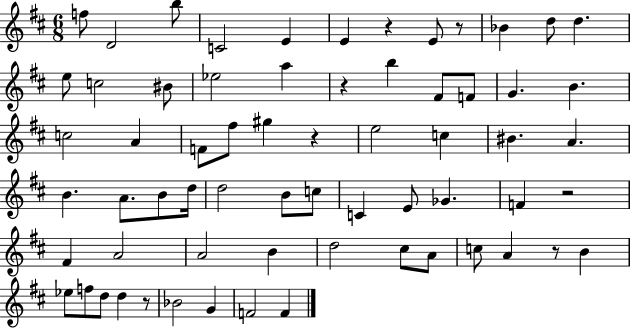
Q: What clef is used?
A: treble